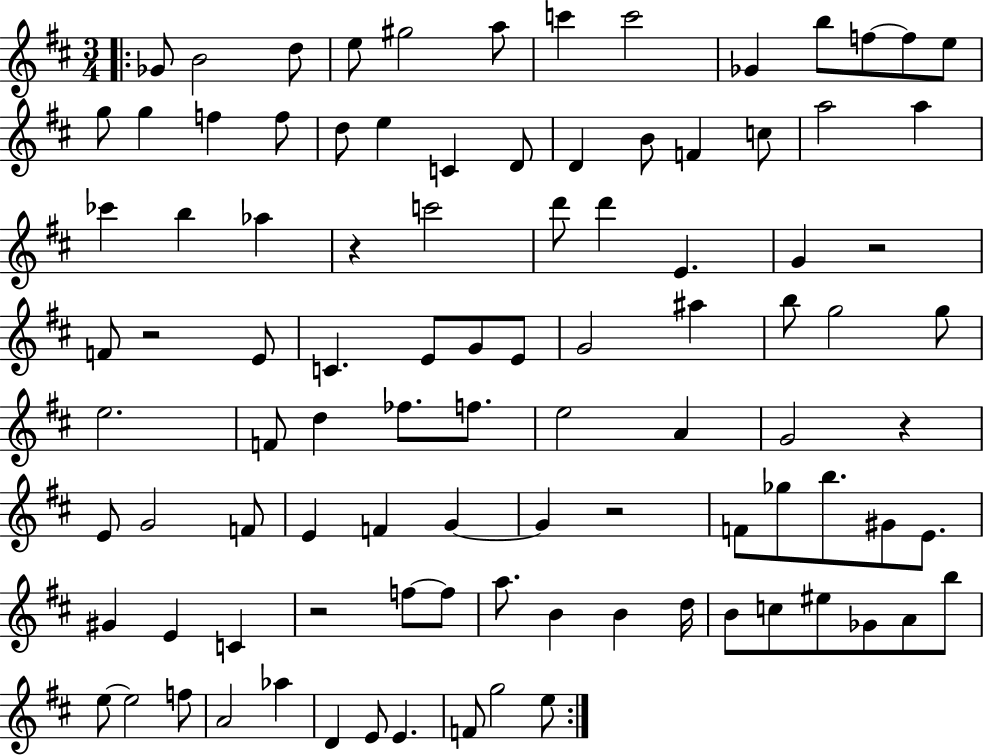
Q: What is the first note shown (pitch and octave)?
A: Gb4